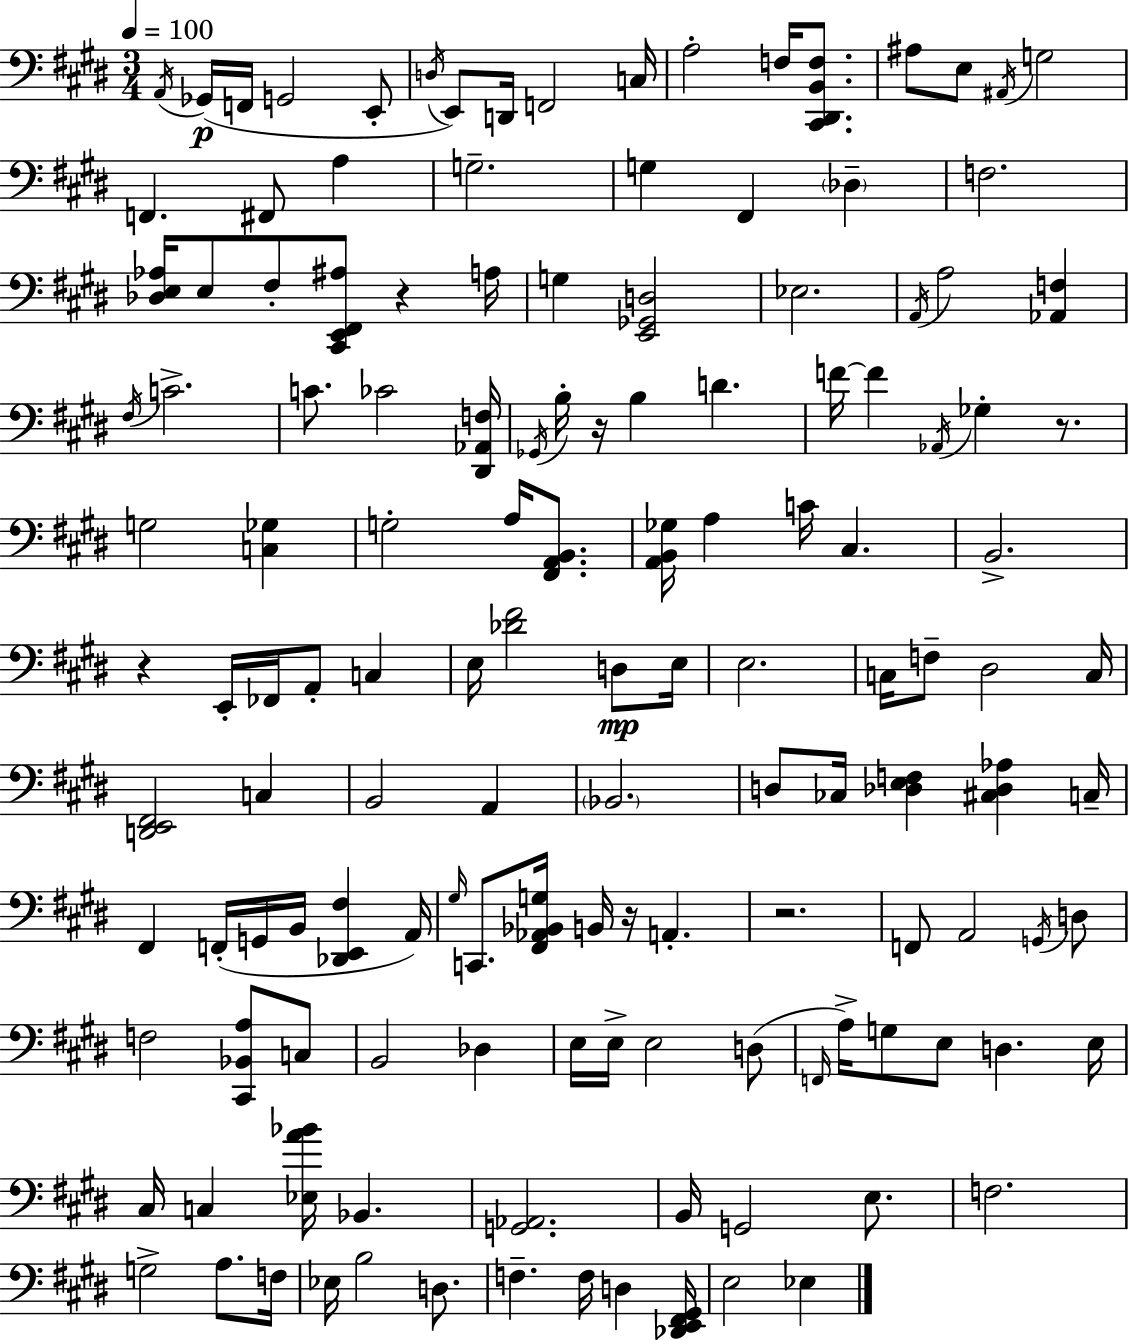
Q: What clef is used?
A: bass